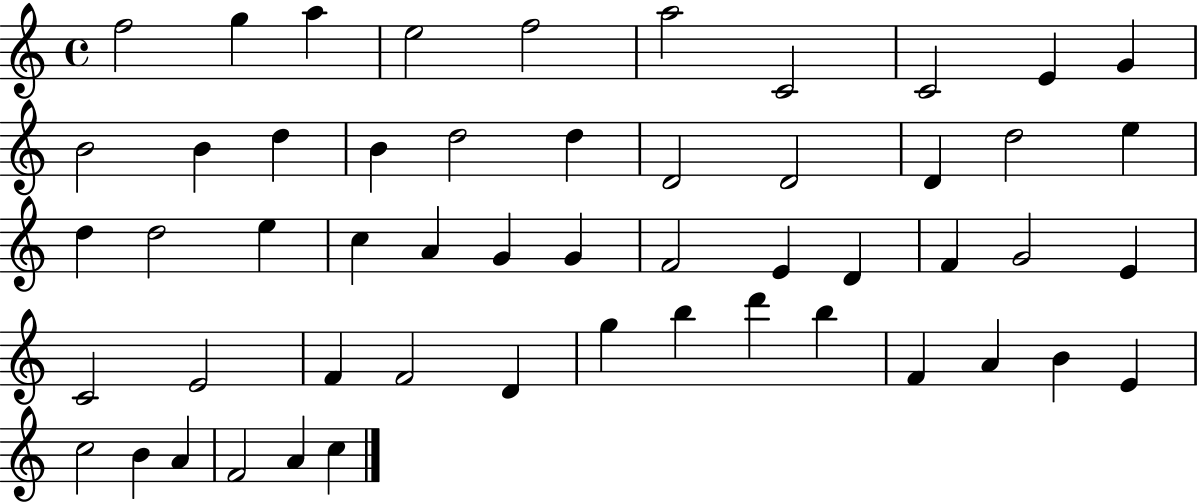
F5/h G5/q A5/q E5/h F5/h A5/h C4/h C4/h E4/q G4/q B4/h B4/q D5/q B4/q D5/h D5/q D4/h D4/h D4/q D5/h E5/q D5/q D5/h E5/q C5/q A4/q G4/q G4/q F4/h E4/q D4/q F4/q G4/h E4/q C4/h E4/h F4/q F4/h D4/q G5/q B5/q D6/q B5/q F4/q A4/q B4/q E4/q C5/h B4/q A4/q F4/h A4/q C5/q